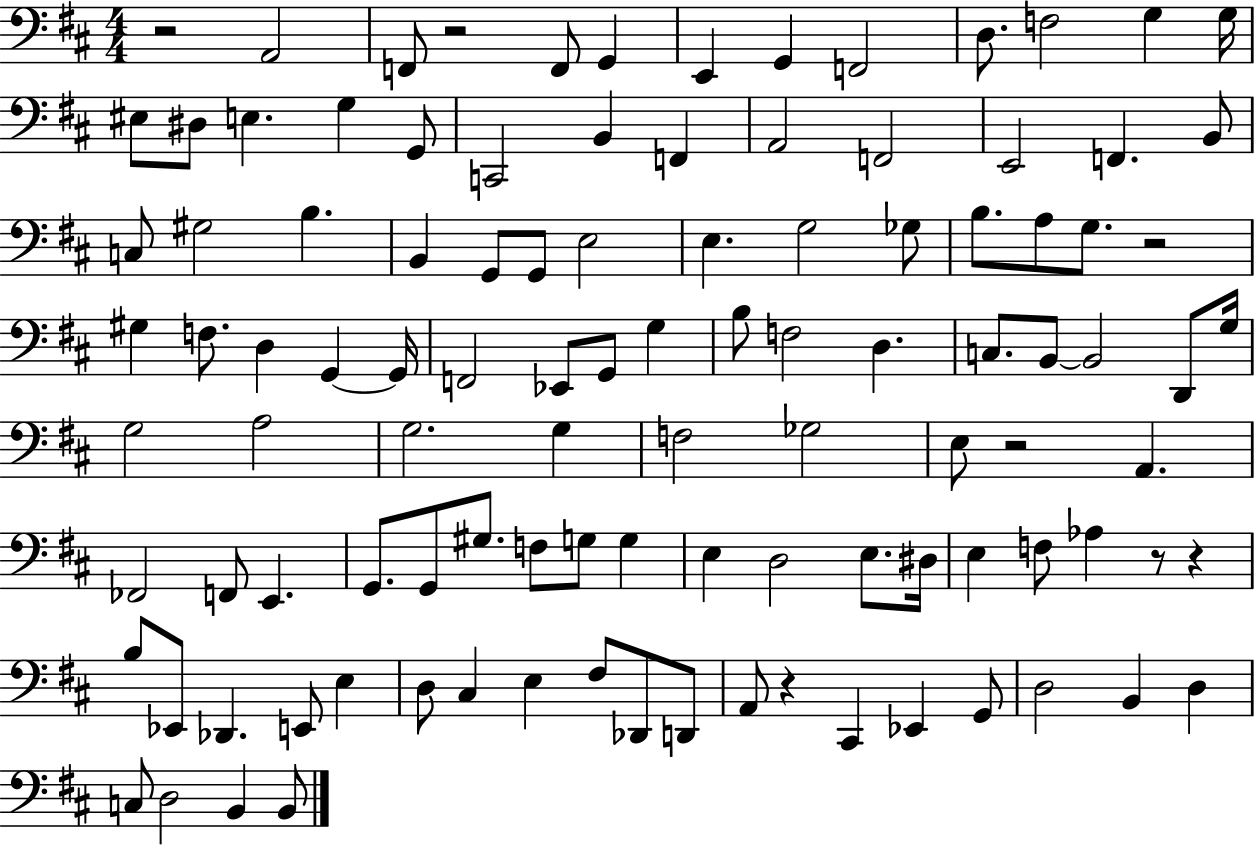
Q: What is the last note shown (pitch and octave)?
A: B2